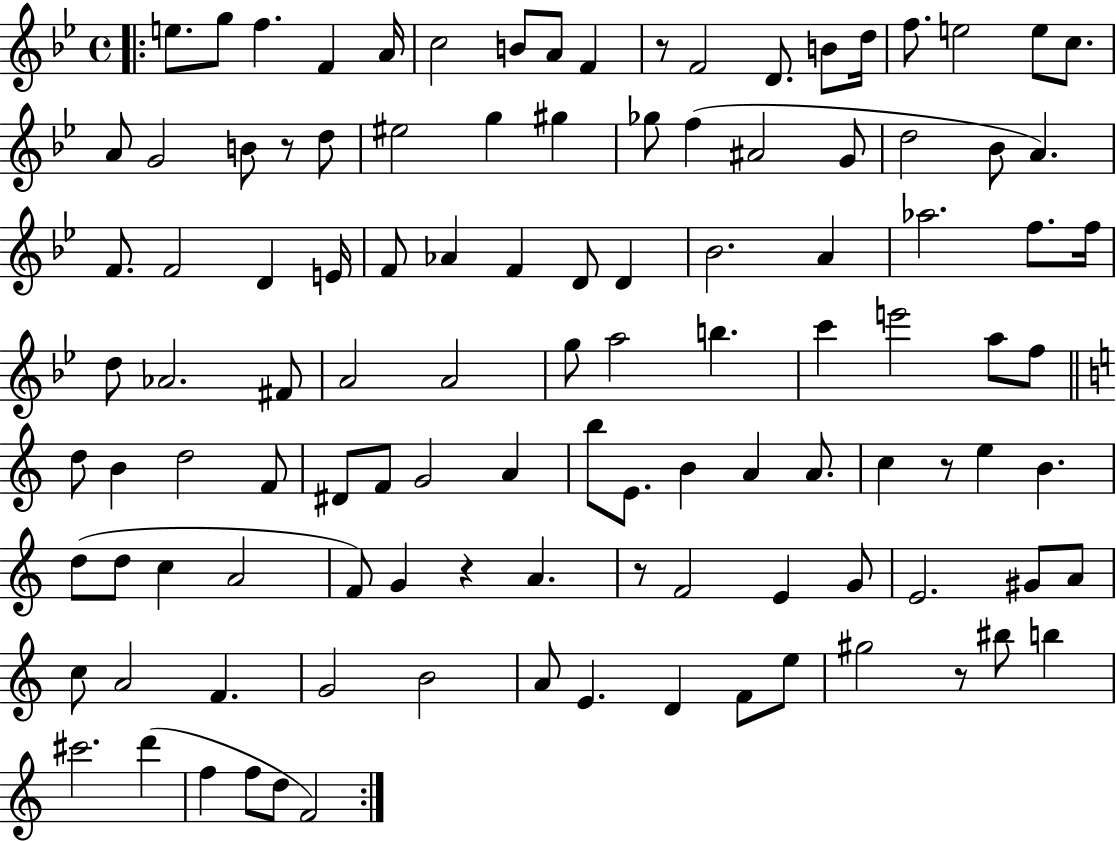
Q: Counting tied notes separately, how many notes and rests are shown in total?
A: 111